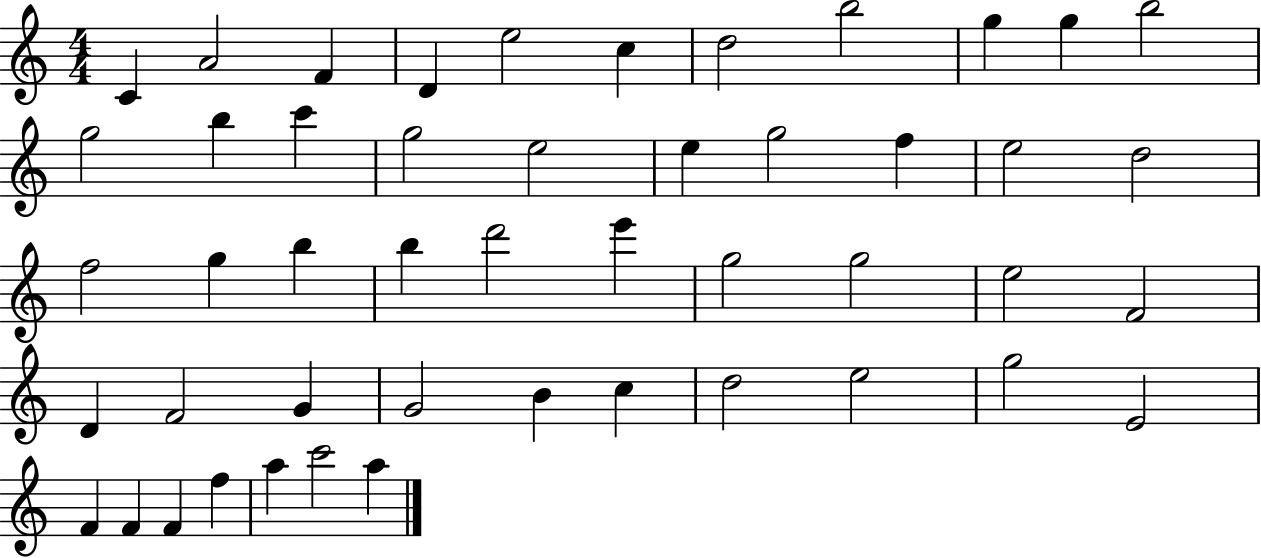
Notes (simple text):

C4/q A4/h F4/q D4/q E5/h C5/q D5/h B5/h G5/q G5/q B5/h G5/h B5/q C6/q G5/h E5/h E5/q G5/h F5/q E5/h D5/h F5/h G5/q B5/q B5/q D6/h E6/q G5/h G5/h E5/h F4/h D4/q F4/h G4/q G4/h B4/q C5/q D5/h E5/h G5/h E4/h F4/q F4/q F4/q F5/q A5/q C6/h A5/q